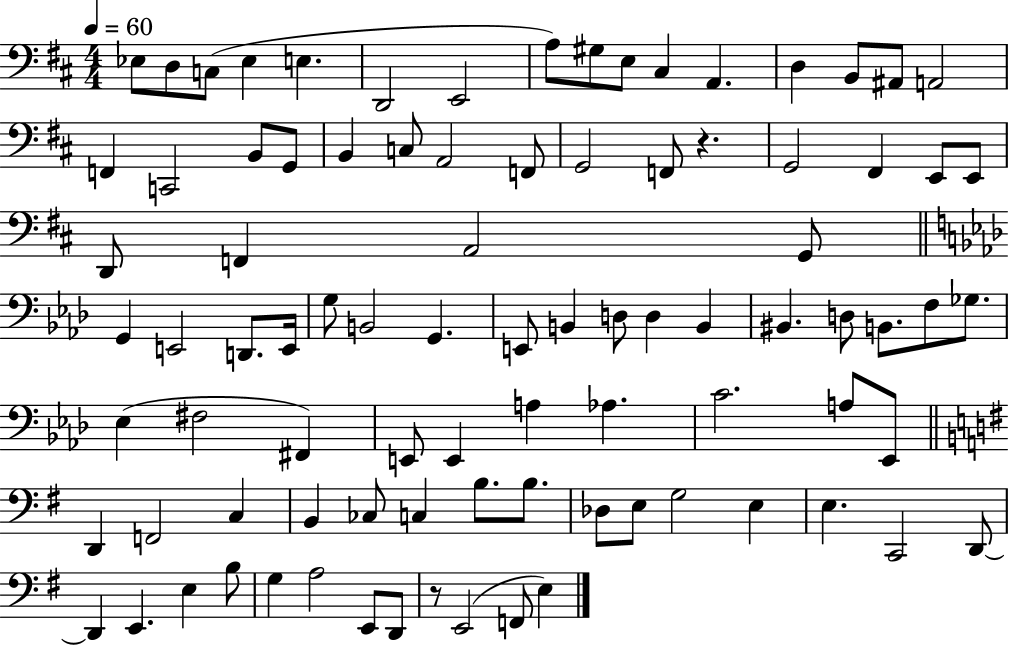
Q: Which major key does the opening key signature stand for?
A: D major